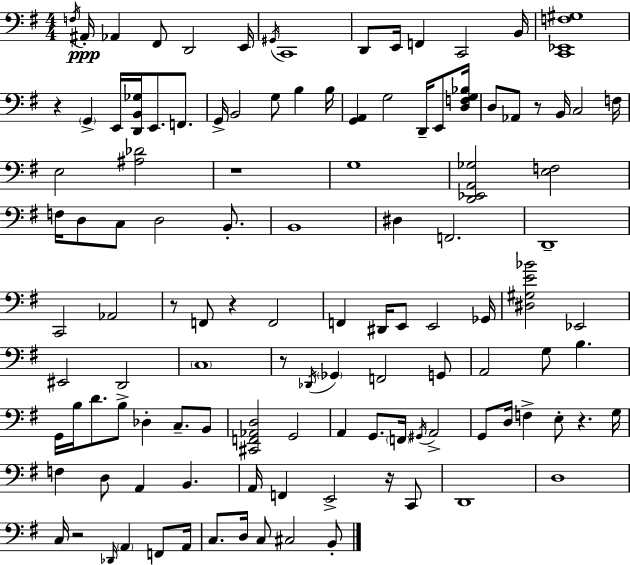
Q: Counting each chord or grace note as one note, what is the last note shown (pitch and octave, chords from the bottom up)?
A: B2